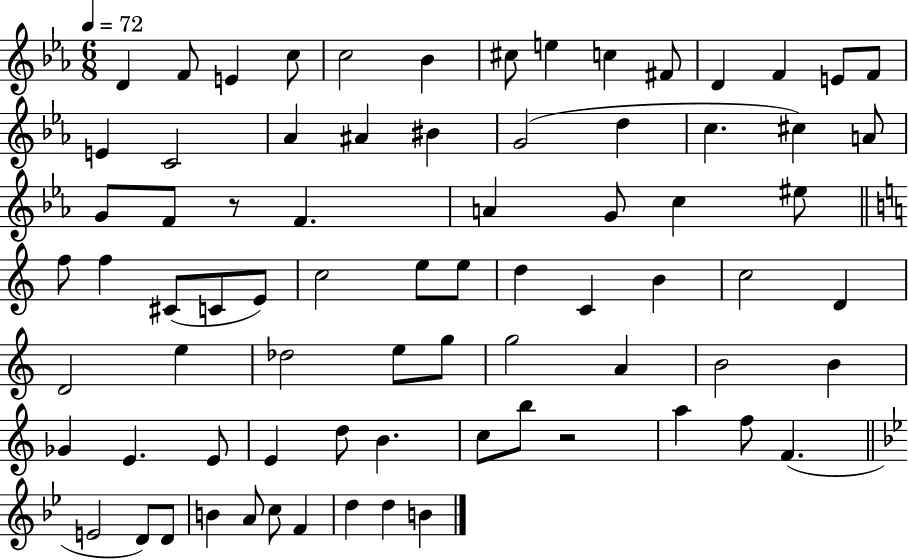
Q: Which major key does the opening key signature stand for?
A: Eb major